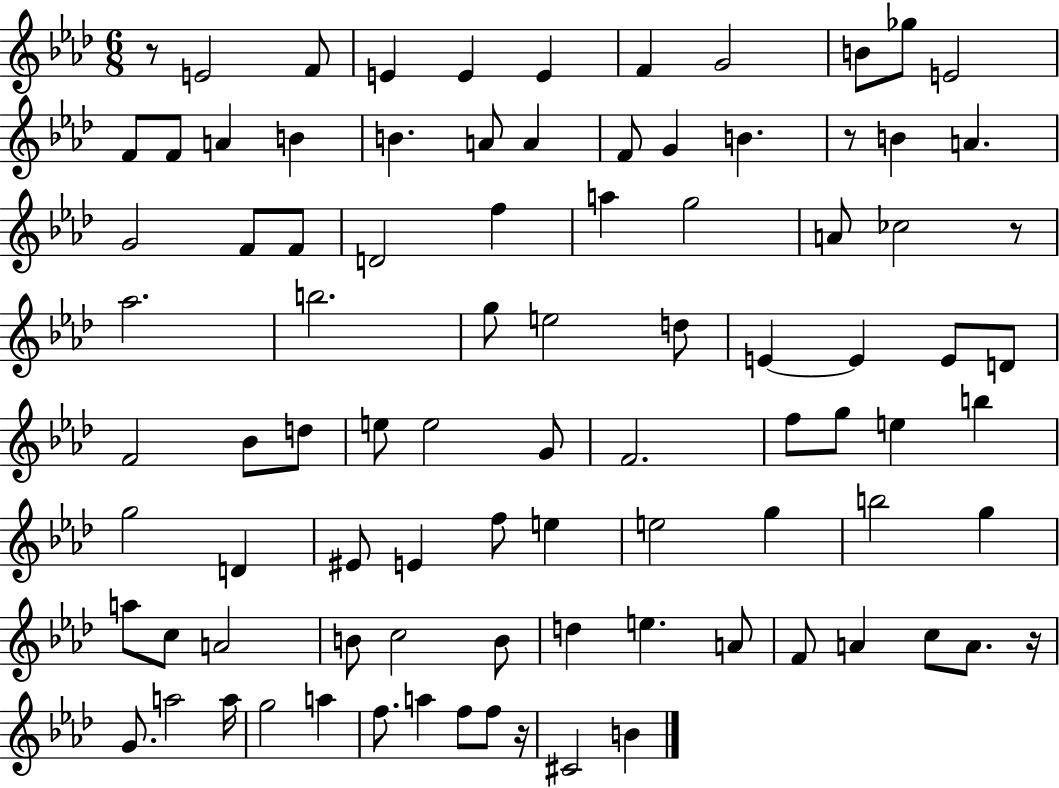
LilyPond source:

{
  \clef treble
  \numericTimeSignature
  \time 6/8
  \key aes \major
  r8 e'2 f'8 | e'4 e'4 e'4 | f'4 g'2 | b'8 ges''8 e'2 | \break f'8 f'8 a'4 b'4 | b'4. a'8 a'4 | f'8 g'4 b'4. | r8 b'4 a'4. | \break g'2 f'8 f'8 | d'2 f''4 | a''4 g''2 | a'8 ces''2 r8 | \break aes''2. | b''2. | g''8 e''2 d''8 | e'4~ e'4 e'8 d'8 | \break f'2 bes'8 d''8 | e''8 e''2 g'8 | f'2. | f''8 g''8 e''4 b''4 | \break g''2 d'4 | eis'8 e'4 f''8 e''4 | e''2 g''4 | b''2 g''4 | \break a''8 c''8 a'2 | b'8 c''2 b'8 | d''4 e''4. a'8 | f'8 a'4 c''8 a'8. r16 | \break g'8. a''2 a''16 | g''2 a''4 | f''8. a''4 f''8 f''8 r16 | cis'2 b'4 | \break \bar "|."
}